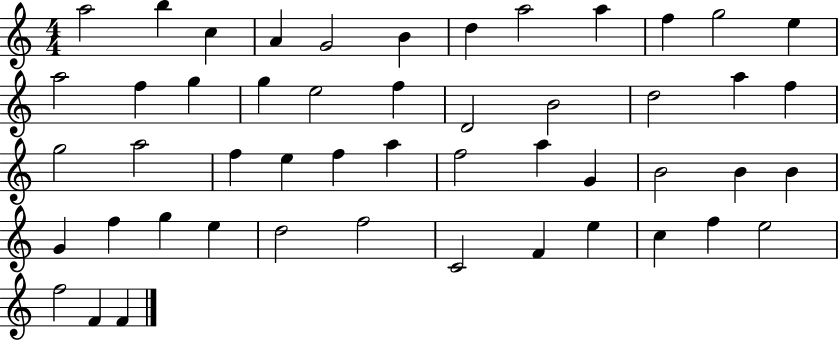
{
  \clef treble
  \numericTimeSignature
  \time 4/4
  \key c \major
  a''2 b''4 c''4 | a'4 g'2 b'4 | d''4 a''2 a''4 | f''4 g''2 e''4 | \break a''2 f''4 g''4 | g''4 e''2 f''4 | d'2 b'2 | d''2 a''4 f''4 | \break g''2 a''2 | f''4 e''4 f''4 a''4 | f''2 a''4 g'4 | b'2 b'4 b'4 | \break g'4 f''4 g''4 e''4 | d''2 f''2 | c'2 f'4 e''4 | c''4 f''4 e''2 | \break f''2 f'4 f'4 | \bar "|."
}